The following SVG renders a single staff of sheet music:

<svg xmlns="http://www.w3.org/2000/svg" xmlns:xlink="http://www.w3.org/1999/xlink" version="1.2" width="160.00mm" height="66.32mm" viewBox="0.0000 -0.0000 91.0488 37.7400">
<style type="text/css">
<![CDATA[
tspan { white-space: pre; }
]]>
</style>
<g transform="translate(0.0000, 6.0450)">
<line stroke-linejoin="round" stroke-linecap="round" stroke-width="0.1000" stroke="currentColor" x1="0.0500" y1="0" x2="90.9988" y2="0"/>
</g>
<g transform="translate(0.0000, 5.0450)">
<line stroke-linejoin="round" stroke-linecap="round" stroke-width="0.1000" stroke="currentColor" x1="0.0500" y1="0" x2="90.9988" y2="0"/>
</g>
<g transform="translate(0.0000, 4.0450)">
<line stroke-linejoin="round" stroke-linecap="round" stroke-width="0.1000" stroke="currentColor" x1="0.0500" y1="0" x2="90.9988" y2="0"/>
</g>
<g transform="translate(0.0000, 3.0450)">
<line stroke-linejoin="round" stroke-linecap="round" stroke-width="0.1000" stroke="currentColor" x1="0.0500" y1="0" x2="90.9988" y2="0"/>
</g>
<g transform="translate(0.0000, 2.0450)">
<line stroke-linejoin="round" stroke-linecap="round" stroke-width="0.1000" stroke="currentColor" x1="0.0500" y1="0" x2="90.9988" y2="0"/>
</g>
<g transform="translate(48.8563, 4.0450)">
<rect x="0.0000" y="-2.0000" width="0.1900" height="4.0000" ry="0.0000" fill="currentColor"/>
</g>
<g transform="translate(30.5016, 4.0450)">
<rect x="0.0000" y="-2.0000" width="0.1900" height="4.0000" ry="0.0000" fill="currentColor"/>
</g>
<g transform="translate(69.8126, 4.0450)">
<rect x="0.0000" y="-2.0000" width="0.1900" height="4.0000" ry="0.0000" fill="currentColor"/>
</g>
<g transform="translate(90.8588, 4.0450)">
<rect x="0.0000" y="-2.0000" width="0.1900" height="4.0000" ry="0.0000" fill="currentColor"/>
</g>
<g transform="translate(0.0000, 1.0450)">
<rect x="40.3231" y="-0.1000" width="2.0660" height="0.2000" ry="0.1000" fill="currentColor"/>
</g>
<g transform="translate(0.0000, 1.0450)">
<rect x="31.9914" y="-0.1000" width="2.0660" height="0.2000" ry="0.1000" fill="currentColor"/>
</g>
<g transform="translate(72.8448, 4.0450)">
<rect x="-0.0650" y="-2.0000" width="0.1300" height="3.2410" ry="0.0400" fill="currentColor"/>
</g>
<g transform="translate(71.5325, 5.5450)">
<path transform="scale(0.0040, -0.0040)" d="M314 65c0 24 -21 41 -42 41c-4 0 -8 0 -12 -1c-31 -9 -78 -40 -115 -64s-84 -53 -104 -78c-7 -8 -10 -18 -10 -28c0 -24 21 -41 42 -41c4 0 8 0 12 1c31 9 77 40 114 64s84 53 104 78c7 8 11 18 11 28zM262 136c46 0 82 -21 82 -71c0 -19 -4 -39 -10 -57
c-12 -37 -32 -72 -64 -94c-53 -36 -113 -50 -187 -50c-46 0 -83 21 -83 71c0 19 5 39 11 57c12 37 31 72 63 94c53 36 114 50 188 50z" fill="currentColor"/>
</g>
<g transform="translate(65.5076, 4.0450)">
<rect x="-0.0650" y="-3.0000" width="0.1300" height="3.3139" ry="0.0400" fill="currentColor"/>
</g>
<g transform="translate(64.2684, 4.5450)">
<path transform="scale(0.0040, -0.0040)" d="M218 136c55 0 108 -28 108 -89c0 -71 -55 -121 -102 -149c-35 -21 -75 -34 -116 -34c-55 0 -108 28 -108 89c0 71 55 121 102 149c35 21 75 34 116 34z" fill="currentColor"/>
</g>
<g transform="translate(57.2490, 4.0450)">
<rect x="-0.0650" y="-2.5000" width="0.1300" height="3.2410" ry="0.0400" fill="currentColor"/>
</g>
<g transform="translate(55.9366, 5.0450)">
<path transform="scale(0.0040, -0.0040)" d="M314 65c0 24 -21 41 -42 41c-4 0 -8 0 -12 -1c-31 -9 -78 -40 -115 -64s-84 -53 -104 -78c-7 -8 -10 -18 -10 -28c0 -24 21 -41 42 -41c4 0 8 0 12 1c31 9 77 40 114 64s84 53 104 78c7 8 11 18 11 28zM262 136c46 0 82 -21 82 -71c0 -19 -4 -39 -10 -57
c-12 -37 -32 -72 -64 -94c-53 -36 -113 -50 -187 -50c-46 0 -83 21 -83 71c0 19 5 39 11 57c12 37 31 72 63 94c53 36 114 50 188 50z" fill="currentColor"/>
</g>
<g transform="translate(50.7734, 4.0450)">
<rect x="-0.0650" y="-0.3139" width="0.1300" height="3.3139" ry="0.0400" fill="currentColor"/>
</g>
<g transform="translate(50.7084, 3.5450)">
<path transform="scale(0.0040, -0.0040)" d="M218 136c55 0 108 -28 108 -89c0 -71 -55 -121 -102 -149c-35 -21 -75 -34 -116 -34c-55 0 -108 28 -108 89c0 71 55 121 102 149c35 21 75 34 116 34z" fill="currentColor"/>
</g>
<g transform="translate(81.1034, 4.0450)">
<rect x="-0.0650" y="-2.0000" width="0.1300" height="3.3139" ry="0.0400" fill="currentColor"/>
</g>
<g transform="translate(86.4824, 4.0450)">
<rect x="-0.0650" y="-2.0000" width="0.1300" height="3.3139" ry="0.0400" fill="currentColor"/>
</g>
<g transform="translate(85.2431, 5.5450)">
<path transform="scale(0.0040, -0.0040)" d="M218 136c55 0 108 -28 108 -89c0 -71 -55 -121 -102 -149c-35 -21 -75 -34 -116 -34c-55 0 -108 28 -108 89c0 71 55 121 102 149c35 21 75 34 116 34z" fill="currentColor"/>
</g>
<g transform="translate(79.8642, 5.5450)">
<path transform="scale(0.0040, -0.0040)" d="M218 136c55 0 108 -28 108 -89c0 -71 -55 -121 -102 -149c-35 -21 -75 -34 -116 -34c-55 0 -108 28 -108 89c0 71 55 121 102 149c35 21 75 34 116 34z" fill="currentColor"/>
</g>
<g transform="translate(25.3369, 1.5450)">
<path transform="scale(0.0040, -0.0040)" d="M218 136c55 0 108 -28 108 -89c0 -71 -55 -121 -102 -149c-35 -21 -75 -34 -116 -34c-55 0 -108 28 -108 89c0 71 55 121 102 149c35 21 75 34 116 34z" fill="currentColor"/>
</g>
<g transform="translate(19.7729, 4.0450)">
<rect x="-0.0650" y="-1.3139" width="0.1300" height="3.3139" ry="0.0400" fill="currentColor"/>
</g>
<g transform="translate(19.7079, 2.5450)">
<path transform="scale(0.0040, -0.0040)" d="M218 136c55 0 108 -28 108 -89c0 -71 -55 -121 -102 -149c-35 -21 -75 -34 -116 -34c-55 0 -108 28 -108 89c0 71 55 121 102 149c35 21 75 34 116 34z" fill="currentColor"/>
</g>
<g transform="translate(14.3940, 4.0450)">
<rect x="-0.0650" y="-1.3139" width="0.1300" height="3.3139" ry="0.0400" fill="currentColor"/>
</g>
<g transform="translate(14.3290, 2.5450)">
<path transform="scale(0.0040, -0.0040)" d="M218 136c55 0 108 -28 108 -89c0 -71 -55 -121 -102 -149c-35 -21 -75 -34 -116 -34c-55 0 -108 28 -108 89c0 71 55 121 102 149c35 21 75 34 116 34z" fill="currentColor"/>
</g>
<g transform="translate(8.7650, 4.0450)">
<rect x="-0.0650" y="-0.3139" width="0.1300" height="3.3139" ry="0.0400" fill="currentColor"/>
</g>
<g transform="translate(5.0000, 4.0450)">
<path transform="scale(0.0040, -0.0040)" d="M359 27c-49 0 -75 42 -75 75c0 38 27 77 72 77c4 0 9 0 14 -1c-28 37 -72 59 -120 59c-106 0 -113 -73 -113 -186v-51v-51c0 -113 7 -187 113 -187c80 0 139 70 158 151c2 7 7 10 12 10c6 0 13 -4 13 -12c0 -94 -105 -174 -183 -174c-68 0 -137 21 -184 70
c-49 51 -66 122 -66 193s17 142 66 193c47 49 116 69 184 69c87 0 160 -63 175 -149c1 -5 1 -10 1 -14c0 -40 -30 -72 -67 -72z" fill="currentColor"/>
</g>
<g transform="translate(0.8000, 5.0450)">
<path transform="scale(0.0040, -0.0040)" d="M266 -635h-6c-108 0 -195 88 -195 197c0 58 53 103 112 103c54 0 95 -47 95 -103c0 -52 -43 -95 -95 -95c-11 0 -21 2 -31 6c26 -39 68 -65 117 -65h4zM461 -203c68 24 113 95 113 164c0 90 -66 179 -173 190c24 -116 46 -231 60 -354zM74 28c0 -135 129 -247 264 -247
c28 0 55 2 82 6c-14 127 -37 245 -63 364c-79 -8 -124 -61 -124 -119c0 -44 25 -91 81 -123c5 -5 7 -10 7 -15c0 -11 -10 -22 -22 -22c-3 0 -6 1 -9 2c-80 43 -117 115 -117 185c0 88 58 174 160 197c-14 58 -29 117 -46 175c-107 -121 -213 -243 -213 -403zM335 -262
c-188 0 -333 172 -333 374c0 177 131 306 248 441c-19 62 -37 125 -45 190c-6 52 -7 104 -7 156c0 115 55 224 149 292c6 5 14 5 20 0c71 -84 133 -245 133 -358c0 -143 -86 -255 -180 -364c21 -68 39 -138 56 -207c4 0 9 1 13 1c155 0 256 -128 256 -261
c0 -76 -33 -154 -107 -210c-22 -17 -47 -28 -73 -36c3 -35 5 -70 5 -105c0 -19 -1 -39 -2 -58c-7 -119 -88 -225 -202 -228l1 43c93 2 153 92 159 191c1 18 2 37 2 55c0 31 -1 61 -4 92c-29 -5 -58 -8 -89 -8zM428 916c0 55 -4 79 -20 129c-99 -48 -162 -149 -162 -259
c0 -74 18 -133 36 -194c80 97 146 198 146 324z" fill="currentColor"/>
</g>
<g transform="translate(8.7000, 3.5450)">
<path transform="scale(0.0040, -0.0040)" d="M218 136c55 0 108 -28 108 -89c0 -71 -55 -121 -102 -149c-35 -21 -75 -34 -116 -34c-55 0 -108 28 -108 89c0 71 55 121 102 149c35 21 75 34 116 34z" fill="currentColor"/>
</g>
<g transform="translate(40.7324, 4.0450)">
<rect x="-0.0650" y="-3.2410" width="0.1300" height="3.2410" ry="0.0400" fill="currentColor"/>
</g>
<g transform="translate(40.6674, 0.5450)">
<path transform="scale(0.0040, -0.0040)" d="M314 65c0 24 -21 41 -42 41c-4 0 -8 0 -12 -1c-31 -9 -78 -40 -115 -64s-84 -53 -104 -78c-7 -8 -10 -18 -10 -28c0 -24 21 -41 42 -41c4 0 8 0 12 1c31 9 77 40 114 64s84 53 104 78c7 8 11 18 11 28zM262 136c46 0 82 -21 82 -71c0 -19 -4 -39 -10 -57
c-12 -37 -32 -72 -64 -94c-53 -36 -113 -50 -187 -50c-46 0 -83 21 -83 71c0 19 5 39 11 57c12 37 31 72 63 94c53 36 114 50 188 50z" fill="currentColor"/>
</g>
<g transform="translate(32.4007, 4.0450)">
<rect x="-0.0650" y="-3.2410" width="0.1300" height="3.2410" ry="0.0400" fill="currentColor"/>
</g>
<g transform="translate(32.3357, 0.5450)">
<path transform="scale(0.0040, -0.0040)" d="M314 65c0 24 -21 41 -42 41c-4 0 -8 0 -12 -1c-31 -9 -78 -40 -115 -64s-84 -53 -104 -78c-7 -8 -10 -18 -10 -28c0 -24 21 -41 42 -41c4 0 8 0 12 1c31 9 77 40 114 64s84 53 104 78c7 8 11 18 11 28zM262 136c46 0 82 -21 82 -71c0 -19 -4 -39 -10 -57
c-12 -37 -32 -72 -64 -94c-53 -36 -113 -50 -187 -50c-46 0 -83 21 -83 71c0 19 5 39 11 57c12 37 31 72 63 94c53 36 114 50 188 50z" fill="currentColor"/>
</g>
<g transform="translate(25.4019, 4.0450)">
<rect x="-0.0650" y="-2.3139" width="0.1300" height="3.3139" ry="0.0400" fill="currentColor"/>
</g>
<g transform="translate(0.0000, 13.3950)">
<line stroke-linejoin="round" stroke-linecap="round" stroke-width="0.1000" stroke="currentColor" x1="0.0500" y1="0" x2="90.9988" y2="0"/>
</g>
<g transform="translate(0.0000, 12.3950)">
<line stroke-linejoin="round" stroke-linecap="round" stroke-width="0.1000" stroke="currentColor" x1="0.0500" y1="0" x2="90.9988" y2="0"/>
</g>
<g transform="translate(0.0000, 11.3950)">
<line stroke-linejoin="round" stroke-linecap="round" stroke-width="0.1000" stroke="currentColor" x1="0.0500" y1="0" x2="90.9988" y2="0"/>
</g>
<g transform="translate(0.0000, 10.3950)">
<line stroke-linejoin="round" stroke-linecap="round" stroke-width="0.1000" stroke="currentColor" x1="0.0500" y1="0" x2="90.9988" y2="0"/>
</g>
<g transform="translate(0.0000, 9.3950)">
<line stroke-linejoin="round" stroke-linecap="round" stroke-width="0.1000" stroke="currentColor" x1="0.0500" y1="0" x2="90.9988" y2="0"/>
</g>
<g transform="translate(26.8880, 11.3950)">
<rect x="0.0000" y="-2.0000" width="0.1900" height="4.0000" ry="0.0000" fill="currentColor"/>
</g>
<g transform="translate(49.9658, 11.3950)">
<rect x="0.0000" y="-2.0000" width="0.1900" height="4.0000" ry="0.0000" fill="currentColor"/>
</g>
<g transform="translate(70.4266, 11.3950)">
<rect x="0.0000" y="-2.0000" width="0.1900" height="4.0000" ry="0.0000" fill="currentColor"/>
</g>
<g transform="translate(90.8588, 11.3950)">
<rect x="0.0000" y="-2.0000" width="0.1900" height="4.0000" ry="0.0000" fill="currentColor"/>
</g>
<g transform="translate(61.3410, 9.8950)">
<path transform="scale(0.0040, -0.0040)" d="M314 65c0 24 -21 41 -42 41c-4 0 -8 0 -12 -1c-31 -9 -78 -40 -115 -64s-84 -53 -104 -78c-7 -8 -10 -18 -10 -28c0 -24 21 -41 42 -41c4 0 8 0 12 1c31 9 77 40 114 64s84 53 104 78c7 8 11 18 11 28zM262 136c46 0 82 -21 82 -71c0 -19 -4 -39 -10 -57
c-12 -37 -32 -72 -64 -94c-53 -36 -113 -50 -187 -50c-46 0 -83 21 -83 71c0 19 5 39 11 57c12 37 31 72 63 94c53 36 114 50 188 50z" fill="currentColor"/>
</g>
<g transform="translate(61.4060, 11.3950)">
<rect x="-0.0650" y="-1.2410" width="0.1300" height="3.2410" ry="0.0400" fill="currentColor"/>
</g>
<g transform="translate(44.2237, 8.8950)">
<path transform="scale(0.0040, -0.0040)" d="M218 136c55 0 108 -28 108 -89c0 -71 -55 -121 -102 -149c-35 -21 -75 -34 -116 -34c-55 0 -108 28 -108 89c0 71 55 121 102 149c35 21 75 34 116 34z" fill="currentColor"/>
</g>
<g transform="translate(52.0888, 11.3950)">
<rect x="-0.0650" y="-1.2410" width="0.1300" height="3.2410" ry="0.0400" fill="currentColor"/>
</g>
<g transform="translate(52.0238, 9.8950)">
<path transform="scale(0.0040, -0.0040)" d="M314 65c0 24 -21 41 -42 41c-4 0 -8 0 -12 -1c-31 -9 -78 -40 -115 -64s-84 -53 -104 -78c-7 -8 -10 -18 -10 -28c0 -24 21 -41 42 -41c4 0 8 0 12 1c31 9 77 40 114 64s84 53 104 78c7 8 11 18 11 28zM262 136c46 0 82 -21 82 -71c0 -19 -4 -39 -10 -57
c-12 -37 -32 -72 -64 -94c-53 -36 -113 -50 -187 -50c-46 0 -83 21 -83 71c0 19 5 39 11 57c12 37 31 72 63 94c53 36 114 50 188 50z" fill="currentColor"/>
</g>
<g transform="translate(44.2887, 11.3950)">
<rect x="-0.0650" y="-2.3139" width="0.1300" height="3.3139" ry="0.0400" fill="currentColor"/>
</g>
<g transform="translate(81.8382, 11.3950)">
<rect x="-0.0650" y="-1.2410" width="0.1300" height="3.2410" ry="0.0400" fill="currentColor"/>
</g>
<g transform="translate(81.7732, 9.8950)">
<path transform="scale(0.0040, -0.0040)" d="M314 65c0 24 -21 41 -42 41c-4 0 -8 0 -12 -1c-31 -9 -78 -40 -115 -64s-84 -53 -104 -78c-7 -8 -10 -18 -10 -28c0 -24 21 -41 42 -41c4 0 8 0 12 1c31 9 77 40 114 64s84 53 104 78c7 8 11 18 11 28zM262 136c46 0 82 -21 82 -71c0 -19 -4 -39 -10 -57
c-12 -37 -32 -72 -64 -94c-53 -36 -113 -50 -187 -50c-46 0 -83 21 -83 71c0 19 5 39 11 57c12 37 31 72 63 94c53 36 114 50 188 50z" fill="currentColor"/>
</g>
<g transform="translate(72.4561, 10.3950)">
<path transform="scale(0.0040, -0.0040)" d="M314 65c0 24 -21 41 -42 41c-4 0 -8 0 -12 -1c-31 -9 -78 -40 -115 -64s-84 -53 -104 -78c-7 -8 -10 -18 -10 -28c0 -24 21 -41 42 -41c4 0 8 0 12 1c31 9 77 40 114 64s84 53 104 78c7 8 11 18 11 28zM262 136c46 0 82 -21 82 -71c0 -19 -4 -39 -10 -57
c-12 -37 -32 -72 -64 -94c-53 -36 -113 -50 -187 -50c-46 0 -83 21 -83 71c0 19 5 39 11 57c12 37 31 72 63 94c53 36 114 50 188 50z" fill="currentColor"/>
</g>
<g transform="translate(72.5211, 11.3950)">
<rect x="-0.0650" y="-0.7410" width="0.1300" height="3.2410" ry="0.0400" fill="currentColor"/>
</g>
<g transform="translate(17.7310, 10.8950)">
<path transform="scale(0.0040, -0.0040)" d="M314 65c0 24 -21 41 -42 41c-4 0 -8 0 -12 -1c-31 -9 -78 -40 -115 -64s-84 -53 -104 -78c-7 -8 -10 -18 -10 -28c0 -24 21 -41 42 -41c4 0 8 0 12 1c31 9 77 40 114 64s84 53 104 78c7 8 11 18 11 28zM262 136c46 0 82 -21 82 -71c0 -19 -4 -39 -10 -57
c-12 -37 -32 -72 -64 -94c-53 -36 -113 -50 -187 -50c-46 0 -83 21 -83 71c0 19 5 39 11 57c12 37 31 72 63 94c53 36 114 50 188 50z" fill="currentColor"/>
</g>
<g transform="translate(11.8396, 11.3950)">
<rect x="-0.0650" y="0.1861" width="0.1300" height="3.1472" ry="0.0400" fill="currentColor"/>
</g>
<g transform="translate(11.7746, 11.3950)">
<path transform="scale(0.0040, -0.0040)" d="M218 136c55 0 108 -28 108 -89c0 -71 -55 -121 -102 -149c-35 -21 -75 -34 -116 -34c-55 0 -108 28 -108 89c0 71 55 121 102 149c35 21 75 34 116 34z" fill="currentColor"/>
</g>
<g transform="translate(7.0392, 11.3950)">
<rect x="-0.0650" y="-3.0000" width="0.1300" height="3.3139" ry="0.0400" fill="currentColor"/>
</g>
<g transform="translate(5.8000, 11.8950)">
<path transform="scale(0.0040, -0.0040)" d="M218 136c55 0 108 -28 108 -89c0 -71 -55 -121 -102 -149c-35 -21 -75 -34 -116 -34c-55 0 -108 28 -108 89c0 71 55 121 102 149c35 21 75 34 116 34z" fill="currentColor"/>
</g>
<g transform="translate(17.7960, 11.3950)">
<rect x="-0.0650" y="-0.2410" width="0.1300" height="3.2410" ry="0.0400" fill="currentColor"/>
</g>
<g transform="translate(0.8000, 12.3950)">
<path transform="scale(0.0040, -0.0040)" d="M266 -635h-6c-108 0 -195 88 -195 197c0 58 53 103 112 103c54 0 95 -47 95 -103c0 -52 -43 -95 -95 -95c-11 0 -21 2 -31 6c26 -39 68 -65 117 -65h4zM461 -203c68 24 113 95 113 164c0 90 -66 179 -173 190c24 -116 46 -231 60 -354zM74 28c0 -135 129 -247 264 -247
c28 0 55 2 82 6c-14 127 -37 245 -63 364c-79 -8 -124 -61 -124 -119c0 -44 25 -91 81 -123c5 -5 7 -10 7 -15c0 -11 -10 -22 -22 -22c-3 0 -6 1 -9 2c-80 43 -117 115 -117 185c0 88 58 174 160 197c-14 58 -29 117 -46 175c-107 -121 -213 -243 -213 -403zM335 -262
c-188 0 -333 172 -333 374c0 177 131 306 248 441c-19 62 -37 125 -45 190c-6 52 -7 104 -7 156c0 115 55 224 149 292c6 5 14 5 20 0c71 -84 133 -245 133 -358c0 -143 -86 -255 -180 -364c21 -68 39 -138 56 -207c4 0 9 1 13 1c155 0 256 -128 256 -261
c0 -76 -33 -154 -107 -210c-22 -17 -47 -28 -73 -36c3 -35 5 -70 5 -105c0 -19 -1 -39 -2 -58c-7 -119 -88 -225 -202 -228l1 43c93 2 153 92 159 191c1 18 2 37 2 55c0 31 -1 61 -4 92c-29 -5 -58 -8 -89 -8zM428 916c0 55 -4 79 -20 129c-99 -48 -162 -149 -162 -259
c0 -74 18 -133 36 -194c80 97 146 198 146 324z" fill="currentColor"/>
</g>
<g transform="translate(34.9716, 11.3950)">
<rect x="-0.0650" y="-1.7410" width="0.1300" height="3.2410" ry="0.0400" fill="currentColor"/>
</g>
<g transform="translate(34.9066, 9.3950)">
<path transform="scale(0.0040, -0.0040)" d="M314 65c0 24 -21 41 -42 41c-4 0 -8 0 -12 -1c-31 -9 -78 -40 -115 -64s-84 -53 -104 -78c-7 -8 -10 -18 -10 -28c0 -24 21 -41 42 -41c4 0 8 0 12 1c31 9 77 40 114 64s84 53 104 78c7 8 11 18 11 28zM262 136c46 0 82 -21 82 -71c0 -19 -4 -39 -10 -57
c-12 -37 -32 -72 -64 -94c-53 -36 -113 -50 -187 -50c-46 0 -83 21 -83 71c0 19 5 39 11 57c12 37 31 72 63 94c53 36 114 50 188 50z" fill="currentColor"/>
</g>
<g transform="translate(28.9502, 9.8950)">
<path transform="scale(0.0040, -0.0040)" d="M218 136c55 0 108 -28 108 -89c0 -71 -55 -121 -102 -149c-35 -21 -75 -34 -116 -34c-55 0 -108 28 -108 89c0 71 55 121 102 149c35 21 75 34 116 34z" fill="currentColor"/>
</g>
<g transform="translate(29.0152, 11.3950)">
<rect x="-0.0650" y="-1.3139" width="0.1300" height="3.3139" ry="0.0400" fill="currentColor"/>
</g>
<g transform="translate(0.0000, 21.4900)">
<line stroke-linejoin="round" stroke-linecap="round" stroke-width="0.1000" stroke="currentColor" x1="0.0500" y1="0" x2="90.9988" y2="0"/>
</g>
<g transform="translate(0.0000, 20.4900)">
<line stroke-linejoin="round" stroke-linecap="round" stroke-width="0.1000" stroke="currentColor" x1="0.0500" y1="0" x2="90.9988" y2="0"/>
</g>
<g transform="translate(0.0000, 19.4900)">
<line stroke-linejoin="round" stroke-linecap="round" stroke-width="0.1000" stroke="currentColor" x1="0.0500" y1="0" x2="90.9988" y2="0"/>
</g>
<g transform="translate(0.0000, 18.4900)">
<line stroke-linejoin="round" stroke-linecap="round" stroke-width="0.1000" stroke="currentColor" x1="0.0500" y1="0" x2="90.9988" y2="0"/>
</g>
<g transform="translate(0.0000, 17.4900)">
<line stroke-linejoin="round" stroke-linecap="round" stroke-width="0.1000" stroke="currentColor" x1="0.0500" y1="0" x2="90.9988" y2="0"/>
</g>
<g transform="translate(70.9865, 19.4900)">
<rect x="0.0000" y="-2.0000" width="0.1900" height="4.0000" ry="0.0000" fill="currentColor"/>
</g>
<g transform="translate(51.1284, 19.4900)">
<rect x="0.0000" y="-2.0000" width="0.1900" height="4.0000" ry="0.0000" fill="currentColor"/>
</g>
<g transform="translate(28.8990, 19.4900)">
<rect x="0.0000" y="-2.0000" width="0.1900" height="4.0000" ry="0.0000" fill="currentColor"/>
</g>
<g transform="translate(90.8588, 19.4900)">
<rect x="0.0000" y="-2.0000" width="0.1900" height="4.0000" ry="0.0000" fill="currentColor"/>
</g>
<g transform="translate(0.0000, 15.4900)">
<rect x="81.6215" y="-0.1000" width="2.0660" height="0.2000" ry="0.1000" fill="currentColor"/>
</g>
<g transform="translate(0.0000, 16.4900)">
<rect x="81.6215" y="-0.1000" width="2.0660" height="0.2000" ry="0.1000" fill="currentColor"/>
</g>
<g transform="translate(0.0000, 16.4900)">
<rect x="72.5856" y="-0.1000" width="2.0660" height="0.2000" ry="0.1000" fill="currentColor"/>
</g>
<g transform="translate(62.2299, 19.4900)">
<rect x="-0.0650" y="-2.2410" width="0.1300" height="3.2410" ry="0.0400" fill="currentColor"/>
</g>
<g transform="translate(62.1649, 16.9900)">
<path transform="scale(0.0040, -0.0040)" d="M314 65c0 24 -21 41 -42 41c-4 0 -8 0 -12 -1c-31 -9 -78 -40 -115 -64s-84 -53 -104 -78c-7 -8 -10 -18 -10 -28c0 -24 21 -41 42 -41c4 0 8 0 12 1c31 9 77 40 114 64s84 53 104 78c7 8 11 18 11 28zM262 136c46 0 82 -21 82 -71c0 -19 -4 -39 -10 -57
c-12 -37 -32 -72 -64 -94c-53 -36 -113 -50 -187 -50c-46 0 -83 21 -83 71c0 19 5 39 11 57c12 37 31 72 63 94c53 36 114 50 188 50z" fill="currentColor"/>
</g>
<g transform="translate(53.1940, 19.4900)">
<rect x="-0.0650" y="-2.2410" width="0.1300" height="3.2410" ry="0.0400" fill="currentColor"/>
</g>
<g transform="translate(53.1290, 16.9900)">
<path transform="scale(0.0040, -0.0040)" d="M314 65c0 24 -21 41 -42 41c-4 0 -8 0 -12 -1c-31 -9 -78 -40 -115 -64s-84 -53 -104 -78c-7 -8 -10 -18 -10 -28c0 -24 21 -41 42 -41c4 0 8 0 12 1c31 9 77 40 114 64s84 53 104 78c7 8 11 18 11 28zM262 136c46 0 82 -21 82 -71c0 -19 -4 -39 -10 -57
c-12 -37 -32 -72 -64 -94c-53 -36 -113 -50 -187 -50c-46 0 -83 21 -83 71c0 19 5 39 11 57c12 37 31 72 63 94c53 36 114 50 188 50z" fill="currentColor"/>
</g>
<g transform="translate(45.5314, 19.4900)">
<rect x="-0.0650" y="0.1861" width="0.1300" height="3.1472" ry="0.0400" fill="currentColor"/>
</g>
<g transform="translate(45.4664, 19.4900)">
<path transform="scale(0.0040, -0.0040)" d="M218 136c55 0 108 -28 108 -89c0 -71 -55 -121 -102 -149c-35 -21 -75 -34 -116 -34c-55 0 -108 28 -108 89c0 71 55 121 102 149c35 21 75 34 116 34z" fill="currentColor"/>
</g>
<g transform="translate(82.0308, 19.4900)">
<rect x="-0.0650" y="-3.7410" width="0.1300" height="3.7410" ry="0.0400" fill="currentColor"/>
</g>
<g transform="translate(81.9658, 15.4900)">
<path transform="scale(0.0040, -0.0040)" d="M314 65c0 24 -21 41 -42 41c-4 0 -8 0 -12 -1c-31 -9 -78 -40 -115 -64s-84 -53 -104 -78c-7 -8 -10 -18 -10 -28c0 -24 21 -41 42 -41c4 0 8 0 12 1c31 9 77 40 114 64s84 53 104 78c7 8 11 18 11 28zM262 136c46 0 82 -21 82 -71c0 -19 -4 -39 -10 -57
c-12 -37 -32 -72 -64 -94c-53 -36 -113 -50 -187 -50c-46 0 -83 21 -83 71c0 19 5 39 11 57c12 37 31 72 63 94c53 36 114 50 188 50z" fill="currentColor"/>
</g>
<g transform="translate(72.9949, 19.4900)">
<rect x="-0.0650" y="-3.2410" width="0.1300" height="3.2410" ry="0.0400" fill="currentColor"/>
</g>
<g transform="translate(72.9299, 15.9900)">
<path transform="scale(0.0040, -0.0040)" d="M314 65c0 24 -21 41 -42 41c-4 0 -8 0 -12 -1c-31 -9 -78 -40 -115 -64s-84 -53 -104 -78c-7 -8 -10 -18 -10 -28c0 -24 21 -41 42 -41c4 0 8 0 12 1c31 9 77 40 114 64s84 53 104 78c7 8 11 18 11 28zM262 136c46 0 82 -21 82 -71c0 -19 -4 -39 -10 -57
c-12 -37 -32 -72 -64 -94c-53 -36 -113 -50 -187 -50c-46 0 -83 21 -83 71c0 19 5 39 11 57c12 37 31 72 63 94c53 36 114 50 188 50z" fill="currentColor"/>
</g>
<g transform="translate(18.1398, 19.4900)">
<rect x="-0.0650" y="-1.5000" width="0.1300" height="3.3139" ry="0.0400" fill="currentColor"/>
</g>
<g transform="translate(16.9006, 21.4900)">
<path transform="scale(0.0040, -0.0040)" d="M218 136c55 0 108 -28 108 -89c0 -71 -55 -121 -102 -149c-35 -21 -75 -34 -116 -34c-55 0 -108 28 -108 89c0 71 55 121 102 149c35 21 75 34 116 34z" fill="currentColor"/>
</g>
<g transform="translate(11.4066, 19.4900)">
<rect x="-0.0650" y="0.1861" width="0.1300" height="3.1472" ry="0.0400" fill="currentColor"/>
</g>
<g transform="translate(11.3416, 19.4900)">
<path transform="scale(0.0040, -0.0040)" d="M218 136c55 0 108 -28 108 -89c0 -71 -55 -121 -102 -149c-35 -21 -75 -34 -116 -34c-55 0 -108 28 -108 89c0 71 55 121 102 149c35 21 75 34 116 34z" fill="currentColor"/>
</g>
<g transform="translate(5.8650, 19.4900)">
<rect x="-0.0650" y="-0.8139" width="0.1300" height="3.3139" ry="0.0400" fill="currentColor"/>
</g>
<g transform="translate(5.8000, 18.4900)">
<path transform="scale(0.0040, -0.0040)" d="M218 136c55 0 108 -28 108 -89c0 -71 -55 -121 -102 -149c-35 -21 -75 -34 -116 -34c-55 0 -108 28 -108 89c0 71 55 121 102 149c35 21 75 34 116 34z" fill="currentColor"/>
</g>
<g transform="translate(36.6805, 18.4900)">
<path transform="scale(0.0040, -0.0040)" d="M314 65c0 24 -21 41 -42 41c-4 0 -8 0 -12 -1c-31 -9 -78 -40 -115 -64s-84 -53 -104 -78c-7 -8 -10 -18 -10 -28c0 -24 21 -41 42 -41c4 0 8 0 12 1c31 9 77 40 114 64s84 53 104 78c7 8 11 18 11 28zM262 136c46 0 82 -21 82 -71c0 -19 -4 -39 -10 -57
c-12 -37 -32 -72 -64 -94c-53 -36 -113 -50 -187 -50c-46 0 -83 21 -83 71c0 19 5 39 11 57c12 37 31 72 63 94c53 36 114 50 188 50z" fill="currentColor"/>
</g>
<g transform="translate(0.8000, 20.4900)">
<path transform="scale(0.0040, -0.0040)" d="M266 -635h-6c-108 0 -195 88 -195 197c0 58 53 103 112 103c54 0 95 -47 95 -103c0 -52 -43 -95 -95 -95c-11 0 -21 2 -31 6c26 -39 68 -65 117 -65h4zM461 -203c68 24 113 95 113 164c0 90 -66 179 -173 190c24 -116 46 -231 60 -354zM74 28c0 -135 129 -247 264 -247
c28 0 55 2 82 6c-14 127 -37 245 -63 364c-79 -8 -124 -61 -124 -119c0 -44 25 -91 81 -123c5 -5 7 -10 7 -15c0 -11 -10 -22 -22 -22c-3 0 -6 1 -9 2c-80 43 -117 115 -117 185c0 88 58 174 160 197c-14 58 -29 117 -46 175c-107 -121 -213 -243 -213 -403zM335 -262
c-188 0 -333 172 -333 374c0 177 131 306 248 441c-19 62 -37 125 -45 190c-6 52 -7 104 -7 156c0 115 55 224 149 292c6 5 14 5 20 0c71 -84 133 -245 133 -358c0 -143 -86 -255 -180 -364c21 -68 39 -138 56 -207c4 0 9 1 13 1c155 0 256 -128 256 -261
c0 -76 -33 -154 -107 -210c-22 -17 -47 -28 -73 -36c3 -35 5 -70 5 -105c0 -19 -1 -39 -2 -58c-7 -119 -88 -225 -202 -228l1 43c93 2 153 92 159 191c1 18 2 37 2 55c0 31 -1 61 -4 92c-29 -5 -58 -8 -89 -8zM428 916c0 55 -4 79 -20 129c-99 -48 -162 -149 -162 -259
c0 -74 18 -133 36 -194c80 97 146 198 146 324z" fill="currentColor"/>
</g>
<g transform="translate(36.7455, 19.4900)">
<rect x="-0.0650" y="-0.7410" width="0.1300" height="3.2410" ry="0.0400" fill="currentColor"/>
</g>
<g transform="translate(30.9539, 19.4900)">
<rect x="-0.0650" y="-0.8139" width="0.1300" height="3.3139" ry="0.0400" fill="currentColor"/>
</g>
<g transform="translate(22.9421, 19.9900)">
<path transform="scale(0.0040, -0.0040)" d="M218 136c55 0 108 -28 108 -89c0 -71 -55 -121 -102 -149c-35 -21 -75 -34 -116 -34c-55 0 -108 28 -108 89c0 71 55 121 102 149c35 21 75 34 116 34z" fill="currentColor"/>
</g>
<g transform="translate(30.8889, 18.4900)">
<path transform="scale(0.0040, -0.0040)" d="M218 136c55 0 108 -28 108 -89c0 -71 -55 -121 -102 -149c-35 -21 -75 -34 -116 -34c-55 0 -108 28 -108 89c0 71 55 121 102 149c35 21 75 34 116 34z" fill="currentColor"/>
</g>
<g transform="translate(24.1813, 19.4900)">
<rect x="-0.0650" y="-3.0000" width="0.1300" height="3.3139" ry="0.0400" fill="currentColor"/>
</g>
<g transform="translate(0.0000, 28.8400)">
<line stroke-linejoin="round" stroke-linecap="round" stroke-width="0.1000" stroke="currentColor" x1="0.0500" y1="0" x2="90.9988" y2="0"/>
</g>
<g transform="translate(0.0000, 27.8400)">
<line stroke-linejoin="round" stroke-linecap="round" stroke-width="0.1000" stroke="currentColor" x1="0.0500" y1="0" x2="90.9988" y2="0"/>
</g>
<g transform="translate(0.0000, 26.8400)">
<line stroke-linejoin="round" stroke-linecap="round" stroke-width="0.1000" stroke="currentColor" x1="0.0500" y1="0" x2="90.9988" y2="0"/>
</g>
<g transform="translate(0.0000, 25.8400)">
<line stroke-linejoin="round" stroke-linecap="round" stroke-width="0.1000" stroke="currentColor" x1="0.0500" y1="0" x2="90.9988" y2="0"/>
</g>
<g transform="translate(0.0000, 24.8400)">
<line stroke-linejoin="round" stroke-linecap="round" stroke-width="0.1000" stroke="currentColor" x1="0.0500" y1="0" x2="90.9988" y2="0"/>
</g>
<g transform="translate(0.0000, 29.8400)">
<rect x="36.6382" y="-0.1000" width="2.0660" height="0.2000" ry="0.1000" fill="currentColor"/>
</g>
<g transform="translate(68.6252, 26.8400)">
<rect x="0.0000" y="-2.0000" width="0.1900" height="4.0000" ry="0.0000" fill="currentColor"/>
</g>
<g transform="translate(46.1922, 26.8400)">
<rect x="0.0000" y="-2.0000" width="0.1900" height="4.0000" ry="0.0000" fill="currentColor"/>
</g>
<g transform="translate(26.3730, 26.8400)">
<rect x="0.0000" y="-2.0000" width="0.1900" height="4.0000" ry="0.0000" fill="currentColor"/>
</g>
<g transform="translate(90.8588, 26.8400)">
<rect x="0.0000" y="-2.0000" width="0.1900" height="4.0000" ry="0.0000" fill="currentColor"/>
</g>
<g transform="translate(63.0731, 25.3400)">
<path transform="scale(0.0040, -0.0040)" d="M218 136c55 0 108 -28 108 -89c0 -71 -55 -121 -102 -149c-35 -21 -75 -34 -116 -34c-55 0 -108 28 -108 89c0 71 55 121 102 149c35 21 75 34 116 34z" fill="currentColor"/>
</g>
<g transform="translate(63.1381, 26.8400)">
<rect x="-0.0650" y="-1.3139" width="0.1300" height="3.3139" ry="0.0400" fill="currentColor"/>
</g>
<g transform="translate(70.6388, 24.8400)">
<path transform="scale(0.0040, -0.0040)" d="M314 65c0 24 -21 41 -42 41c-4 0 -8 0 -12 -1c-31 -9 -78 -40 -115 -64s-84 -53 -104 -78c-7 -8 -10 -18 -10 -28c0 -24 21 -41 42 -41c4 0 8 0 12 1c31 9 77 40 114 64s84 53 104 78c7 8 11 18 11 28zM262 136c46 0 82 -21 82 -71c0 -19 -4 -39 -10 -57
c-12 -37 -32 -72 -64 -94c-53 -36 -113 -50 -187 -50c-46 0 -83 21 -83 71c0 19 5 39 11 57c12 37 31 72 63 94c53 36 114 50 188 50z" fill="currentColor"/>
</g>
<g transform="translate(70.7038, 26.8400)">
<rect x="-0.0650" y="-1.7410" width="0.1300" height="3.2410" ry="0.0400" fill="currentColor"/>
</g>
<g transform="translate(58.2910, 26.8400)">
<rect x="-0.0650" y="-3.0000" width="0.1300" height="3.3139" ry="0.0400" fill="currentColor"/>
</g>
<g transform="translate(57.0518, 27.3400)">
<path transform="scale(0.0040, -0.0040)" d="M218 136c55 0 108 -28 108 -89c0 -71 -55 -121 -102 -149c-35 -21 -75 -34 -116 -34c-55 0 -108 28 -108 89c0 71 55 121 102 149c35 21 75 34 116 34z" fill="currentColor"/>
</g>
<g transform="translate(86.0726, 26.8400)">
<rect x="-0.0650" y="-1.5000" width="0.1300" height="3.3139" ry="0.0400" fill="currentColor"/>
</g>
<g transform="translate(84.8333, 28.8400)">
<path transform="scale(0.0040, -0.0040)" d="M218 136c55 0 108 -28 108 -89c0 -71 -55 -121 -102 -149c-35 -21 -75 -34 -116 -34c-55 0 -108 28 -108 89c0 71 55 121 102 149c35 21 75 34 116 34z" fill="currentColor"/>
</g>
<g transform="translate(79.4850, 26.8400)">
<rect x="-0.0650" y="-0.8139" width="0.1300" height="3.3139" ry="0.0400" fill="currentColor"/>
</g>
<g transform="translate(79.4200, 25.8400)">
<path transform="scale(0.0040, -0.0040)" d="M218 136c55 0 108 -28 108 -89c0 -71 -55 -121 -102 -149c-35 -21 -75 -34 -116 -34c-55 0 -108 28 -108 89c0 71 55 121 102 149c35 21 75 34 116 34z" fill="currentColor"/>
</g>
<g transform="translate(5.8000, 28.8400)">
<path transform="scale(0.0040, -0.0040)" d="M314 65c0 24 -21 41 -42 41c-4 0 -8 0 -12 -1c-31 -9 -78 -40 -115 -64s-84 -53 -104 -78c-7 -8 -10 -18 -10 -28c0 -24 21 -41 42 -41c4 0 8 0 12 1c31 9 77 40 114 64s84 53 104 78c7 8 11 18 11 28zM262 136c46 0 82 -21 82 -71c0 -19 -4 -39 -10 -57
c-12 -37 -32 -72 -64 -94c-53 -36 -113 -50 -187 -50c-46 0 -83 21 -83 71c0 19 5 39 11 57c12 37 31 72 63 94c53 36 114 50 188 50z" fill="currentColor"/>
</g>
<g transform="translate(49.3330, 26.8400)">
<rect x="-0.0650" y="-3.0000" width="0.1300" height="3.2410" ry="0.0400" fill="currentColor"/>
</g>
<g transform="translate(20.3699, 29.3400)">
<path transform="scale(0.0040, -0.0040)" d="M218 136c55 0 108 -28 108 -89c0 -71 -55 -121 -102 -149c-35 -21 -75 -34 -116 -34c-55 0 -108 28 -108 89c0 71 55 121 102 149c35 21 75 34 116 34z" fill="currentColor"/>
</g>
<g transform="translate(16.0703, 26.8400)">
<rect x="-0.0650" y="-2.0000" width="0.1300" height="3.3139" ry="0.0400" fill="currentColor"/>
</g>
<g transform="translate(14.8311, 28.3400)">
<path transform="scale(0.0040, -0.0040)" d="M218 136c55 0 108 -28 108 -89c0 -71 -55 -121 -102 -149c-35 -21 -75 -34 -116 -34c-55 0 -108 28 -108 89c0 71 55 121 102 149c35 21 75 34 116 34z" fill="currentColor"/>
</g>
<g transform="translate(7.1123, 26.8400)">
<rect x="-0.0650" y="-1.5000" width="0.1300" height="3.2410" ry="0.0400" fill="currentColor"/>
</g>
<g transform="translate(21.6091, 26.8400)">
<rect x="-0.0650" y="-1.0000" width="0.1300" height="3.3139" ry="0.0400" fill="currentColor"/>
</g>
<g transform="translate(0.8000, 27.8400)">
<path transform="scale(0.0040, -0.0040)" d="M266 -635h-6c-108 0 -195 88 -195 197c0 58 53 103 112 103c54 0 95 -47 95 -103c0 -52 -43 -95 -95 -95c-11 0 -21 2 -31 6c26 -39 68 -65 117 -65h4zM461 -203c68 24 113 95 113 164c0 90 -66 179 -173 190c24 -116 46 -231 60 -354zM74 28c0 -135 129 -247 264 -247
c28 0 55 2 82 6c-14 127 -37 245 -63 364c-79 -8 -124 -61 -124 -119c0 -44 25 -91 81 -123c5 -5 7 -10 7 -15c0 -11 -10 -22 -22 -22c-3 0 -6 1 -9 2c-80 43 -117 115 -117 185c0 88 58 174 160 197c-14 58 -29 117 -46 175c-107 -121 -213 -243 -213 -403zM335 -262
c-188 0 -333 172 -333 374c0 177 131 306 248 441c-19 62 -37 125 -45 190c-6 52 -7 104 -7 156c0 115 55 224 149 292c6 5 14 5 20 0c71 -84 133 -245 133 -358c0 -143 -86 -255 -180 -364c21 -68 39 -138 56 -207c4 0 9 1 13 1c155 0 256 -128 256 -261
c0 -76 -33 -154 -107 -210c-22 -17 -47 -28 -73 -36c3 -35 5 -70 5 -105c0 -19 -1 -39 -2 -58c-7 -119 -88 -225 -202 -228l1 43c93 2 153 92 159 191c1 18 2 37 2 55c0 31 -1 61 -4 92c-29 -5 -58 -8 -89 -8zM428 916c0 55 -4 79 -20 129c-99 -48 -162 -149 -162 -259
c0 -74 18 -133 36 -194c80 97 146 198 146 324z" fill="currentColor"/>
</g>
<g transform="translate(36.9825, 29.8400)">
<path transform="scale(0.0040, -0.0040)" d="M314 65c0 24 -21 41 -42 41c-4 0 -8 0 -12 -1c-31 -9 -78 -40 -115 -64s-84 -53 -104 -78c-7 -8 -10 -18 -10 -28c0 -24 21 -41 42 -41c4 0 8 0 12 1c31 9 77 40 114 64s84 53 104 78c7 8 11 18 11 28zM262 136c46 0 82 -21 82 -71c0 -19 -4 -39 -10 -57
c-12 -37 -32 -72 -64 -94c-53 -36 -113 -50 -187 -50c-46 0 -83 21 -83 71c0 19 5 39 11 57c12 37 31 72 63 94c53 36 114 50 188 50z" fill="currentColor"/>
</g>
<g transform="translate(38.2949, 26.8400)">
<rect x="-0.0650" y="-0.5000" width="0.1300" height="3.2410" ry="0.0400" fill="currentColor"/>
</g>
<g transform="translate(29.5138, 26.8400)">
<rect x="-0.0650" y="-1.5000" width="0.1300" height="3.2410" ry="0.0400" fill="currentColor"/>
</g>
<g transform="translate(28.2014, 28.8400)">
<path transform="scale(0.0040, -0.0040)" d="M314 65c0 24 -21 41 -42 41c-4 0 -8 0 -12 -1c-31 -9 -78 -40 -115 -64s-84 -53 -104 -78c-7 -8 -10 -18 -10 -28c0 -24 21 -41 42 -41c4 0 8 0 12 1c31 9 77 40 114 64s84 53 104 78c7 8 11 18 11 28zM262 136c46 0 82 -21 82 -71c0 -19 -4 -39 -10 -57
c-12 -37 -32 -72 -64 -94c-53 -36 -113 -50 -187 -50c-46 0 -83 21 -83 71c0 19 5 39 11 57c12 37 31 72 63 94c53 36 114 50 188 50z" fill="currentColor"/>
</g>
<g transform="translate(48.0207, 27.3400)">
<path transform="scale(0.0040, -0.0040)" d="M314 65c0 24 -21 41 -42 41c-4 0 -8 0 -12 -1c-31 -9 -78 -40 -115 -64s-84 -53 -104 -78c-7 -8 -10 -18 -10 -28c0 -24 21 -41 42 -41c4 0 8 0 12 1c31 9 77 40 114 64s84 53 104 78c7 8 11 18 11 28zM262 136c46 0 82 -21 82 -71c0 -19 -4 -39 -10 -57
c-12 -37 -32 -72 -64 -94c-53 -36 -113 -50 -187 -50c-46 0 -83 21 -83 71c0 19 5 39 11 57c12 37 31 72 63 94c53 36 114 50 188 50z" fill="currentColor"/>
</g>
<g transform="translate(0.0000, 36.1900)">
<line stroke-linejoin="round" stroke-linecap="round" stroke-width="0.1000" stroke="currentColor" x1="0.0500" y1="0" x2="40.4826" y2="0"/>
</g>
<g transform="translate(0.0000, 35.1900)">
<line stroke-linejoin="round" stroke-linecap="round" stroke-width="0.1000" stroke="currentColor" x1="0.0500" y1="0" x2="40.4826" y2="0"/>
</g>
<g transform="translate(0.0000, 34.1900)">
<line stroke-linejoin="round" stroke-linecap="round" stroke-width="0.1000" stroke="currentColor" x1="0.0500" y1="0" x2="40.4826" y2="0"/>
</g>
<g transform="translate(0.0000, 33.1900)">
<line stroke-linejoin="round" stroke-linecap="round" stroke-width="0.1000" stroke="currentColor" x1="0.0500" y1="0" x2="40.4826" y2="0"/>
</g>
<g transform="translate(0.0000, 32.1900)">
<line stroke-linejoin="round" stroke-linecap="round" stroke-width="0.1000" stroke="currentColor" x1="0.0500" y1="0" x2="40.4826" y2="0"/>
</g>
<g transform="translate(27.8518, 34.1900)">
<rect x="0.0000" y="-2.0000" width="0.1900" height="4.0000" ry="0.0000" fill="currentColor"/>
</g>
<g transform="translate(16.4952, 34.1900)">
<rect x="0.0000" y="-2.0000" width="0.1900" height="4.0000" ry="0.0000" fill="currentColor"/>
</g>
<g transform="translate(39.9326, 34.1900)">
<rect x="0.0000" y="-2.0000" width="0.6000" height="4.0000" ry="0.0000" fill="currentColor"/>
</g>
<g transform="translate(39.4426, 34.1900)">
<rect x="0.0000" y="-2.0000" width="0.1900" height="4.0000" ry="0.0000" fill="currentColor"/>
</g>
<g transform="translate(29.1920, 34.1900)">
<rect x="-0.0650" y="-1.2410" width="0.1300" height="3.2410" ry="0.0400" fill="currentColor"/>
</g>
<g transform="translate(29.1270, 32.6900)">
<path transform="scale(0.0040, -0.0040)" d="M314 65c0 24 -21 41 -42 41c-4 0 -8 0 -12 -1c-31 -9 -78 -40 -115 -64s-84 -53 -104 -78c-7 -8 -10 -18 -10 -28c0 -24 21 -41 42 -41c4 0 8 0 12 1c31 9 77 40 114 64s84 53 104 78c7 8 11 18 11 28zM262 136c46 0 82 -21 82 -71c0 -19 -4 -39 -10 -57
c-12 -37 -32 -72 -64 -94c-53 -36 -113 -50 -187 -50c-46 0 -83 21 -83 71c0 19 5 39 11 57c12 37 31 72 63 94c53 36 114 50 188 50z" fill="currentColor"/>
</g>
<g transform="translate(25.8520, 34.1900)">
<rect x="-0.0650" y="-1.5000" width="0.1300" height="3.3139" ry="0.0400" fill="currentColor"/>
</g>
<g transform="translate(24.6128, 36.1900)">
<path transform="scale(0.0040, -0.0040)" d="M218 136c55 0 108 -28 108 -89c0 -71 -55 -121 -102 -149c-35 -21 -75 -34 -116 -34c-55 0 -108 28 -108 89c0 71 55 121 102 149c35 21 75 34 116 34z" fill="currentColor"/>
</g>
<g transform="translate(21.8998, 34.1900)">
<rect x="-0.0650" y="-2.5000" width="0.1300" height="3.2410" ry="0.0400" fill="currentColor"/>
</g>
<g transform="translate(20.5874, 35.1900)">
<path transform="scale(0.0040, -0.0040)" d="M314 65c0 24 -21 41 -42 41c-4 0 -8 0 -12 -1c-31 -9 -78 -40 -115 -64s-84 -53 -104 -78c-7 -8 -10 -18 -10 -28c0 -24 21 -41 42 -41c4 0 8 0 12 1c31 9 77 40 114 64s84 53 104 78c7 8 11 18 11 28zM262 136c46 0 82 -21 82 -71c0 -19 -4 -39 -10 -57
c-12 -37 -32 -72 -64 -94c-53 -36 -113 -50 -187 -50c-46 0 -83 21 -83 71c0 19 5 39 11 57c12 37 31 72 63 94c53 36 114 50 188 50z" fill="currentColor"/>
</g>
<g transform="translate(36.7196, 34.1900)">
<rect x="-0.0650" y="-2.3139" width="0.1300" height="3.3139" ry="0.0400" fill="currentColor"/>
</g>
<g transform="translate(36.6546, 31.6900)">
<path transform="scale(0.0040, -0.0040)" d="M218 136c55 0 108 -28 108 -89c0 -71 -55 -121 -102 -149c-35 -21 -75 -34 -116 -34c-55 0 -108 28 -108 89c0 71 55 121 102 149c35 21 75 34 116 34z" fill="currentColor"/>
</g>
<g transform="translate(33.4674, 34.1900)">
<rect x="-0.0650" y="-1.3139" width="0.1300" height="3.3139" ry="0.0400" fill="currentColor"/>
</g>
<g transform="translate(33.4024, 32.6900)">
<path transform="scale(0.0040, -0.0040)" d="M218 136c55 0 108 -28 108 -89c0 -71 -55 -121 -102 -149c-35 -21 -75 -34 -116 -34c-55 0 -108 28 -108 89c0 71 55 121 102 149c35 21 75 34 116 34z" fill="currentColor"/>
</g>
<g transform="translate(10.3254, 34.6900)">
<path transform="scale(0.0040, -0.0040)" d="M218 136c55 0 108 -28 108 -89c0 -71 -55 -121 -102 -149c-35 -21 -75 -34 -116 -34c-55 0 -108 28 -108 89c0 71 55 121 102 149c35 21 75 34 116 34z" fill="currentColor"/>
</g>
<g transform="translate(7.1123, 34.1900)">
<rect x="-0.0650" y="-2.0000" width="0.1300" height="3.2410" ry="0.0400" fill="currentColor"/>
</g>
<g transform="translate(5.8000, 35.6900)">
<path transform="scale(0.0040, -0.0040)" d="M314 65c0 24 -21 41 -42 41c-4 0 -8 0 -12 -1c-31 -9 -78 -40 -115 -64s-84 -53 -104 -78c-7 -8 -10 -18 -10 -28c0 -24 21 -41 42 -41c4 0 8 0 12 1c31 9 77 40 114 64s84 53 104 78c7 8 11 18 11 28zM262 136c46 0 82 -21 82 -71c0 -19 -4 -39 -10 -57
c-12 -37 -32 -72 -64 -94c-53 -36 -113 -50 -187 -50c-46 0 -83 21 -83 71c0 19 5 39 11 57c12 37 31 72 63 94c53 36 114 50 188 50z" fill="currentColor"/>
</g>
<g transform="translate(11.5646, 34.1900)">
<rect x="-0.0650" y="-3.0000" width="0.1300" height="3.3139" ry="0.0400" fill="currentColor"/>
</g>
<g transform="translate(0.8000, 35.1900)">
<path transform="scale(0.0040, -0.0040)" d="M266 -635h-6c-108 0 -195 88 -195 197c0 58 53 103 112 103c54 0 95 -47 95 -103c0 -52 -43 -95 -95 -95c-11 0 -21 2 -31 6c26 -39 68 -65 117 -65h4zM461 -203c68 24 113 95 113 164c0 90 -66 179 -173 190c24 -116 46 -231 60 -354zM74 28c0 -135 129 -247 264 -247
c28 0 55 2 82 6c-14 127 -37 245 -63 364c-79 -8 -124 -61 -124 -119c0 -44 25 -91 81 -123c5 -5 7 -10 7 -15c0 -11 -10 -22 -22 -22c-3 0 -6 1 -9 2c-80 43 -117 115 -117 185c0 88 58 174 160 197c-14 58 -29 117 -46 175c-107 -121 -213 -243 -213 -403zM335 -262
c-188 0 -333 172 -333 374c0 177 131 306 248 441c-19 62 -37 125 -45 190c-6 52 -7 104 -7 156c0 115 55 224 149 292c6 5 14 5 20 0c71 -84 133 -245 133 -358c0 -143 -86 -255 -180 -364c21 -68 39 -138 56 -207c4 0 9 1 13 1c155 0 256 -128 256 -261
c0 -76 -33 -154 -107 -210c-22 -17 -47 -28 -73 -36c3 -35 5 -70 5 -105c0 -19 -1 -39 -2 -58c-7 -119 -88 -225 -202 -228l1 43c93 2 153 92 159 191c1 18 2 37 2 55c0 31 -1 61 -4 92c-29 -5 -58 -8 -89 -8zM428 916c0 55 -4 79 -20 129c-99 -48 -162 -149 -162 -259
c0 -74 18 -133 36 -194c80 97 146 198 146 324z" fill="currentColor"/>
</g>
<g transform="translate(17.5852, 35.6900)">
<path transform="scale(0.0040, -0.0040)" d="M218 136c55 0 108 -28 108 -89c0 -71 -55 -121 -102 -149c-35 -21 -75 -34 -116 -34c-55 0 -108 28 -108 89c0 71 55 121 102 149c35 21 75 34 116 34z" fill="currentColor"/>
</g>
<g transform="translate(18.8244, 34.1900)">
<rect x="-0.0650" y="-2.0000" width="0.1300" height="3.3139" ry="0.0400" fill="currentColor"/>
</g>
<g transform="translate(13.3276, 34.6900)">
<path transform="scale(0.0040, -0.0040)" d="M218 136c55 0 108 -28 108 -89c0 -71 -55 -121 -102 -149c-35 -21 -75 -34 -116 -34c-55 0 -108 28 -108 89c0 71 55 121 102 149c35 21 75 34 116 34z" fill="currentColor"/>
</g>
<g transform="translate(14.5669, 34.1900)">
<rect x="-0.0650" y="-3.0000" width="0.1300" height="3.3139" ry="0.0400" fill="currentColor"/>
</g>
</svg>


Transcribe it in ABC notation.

X:1
T:
M:C
L:1/8
K:C
c2 e2 e2 g2 | b4 b4 | c2 G4 A2 | F4 F2 F2 |
A2 B2 c4 | e2 f4 g2 | e4 e4 | d4 e4 |
d2 B2 E2 A2 | d2 d4 B2 | g4 g4 | b4 c'4 |
E4 F2 D2 | E4 C4 | A4 A2 e2 | f4 d2 E2 |
F4 A2 A2 | F2 G4 E2 | e4 e2 g2 |]